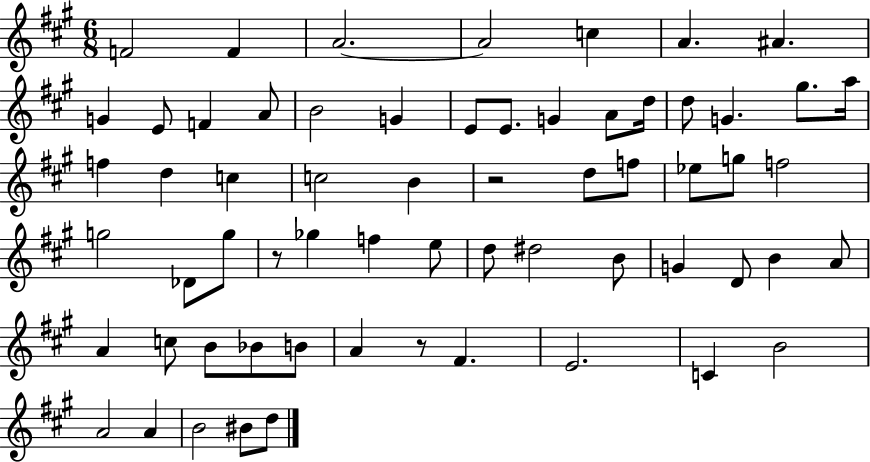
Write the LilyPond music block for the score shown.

{
  \clef treble
  \numericTimeSignature
  \time 6/8
  \key a \major
  f'2 f'4 | a'2.~ | a'2 c''4 | a'4. ais'4. | \break g'4 e'8 f'4 a'8 | b'2 g'4 | e'8 e'8. g'4 a'8 d''16 | d''8 g'4. gis''8. a''16 | \break f''4 d''4 c''4 | c''2 b'4 | r2 d''8 f''8 | ees''8 g''8 f''2 | \break g''2 des'8 g''8 | r8 ges''4 f''4 e''8 | d''8 dis''2 b'8 | g'4 d'8 b'4 a'8 | \break a'4 c''8 b'8 bes'8 b'8 | a'4 r8 fis'4. | e'2. | c'4 b'2 | \break a'2 a'4 | b'2 bis'8 d''8 | \bar "|."
}